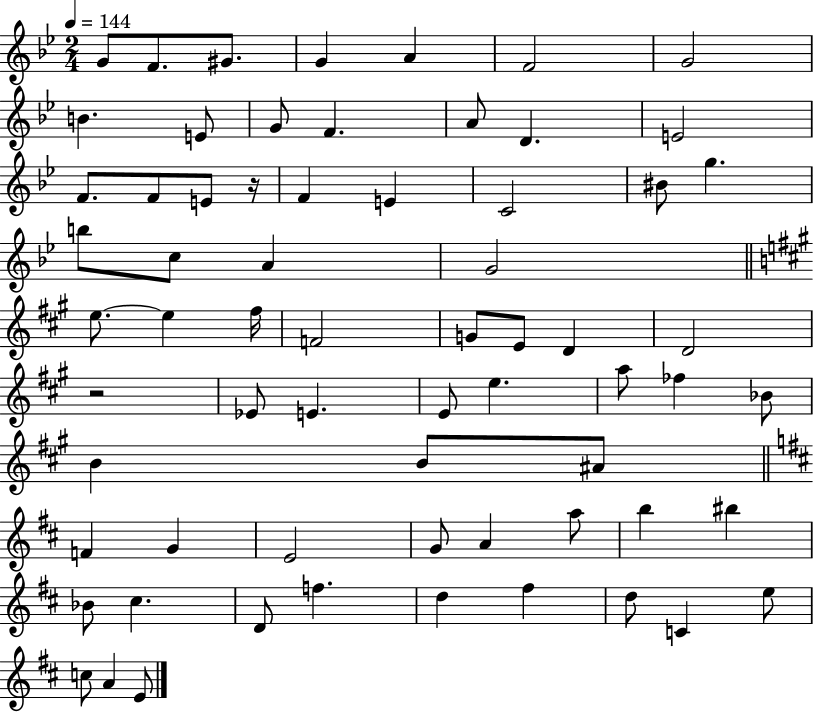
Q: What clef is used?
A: treble